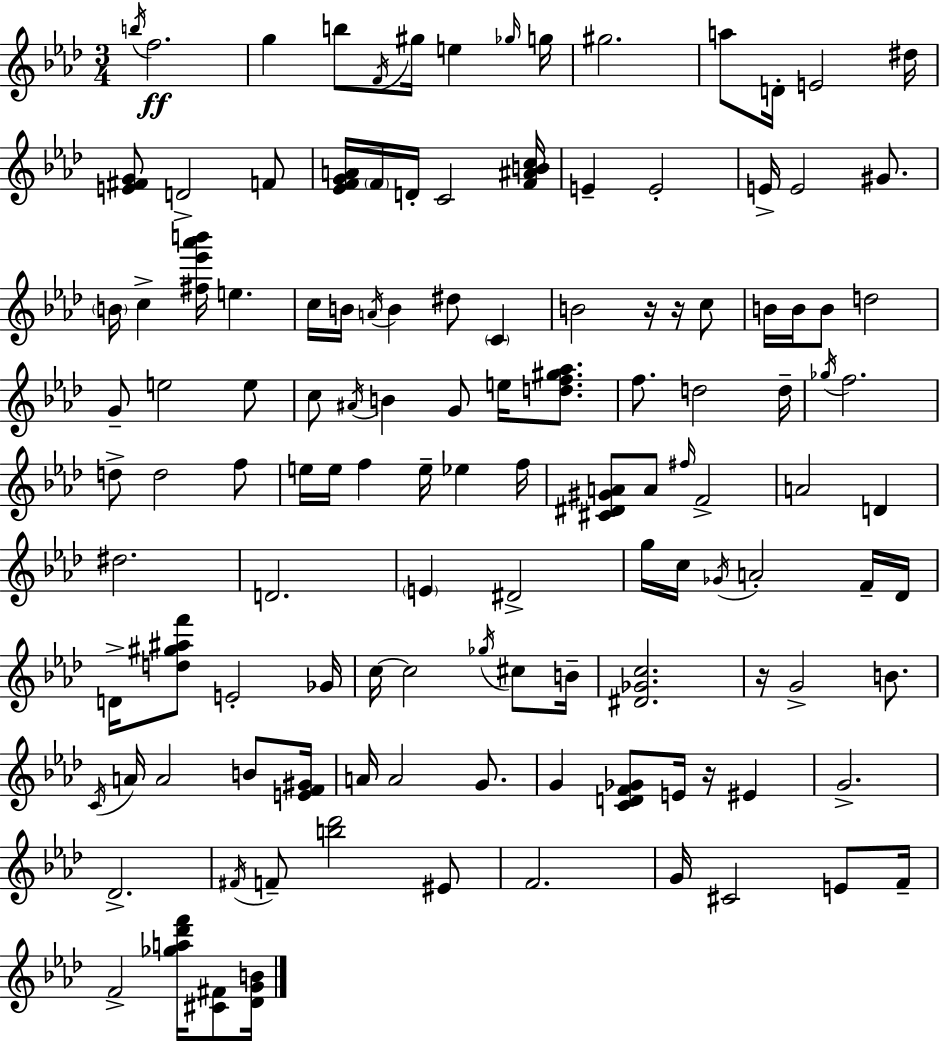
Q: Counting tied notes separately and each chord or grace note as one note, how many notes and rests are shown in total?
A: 125